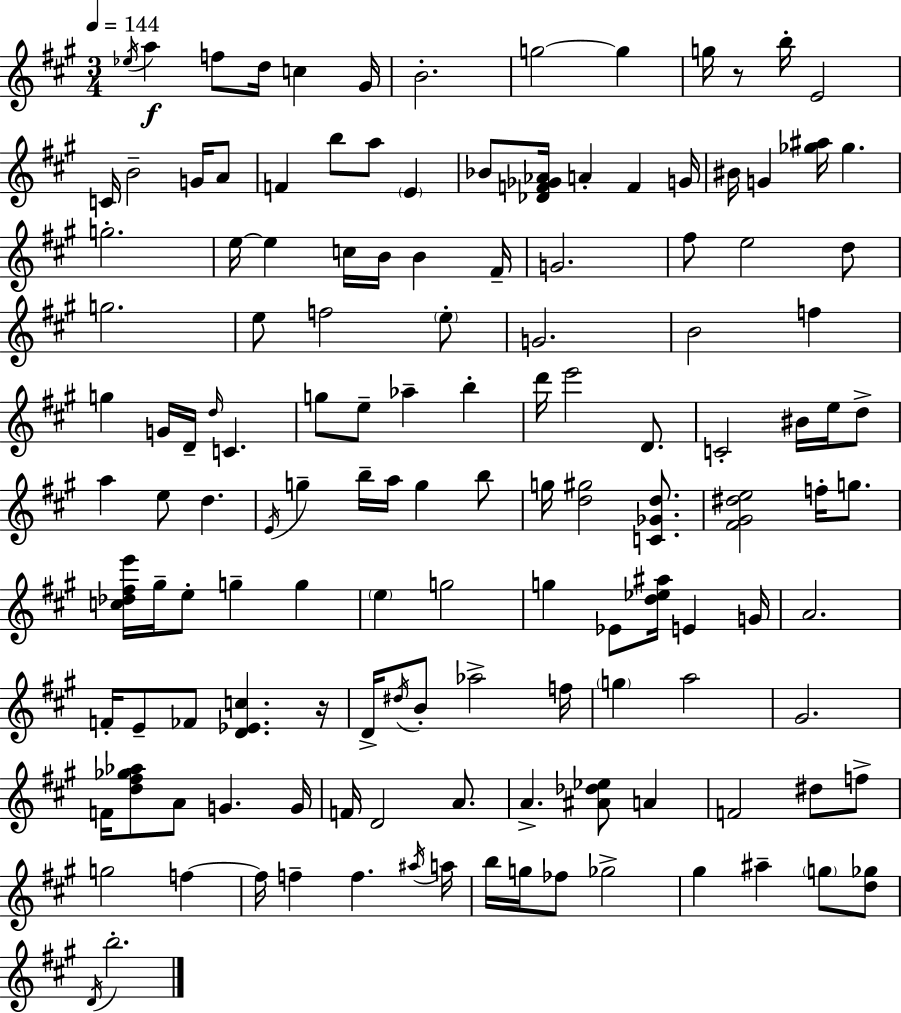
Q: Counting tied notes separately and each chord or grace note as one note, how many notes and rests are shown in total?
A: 136